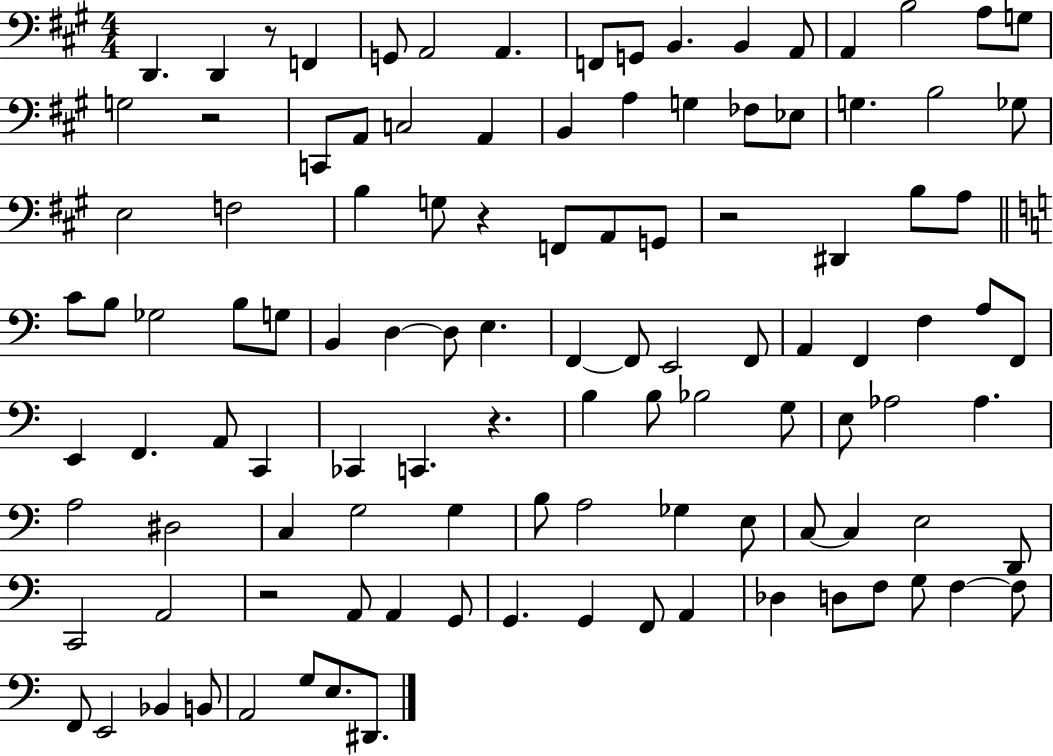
X:1
T:
M:4/4
L:1/8
K:A clef=bass
D,,3 D,,2 z =F,,2 | =G,, A,,4 A,,3 | =F,, =G,, B,,3 B,,2 A,, | A,,2 B,4 A, =G, |
=G,4 z4 | =C,, A,, =C,4 A,,2 | B,,2 A,2 =G,2 _F, _E, | =G,3 B,4 _G, |
E,4 =F,4 | B,2 =G, z2 =F,, A,, =G,, | z4 ^D,,2 B, A, ||
K:C clef=bass
C B, _G,4 B, =G, | B,,2 D,2- D, E,3 | F,,2- F,, E,,4 F,, | A,,2 F,,2 F,2 A, F,, |
E,,2 F,,3 A,, C,,2 | _C,,2 =C,,3 z3 | B,2 B, _B,4 G, | E, _A,4 _A,3 |
A,4 ^D,4 | C,2 G,4 G,2 | B, A,4 _G,2 E, | C,- C,2 E,4 D,, |
C,,4 A,,4 | z4 A,, A,,2 G,, | G,,3 G,,2 F,, A,,2 | _D,2 =D, F, G, F,2- F, |
F,, E,,4 _B,,2 =B,, | A,,4 G, E,3/2 ^D,,3/2 |]